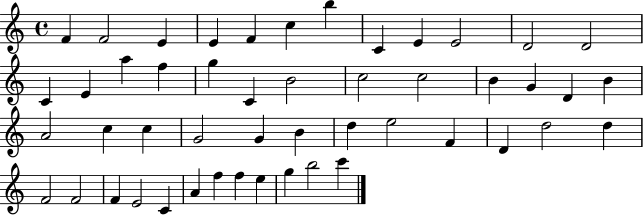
F4/q F4/h E4/q E4/q F4/q C5/q B5/q C4/q E4/q E4/h D4/h D4/h C4/q E4/q A5/q F5/q G5/q C4/q B4/h C5/h C5/h B4/q G4/q D4/q B4/q A4/h C5/q C5/q G4/h G4/q B4/q D5/q E5/h F4/q D4/q D5/h D5/q F4/h F4/h F4/q E4/h C4/q A4/q F5/q F5/q E5/q G5/q B5/h C6/q